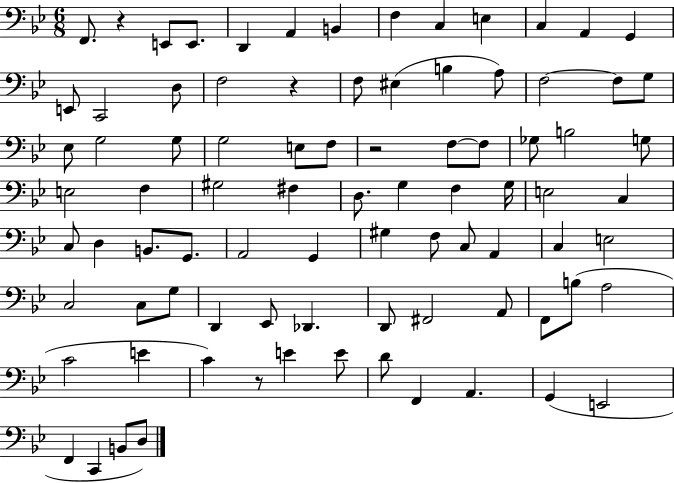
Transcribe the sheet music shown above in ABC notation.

X:1
T:
M:6/8
L:1/8
K:Bb clef=bass
F,,3/2 z2 =E,, =E,,3/2 | D,,2 A,,2 =B,,2 | F,2 C,2 =E,2 | C,2 A,,2 G,,2 |
=E,, C,,4 D, | F,4 z2 | F, (^E,2 =B,2 A,) | F,4- F, G, |
E, G,4 G, | G,4 =E, F, | z4 F,- F, | _G, =B,4 =G, |
=E,4 F,2 | ^G,4 ^F,2 | D,3/2 G,2 F,2 G,/2 | =E,4 C,2 |
C, D,2 =B,,3/2 G,,3/2 | A,,4 G,,2 | ^G,2 F, C, A,,2 | C,2 =E,4 |
C,4 C, G, | D,,2 E,, _D,,3 | D,, ^F,,4 A,, | F,, (=B, A,4 |
C4 =E2 | C2) z =E2 =E | D F,,2 A,,3 | (G,,2 =E,,4 |
F,,2 C,,2 =B,, D,) |]